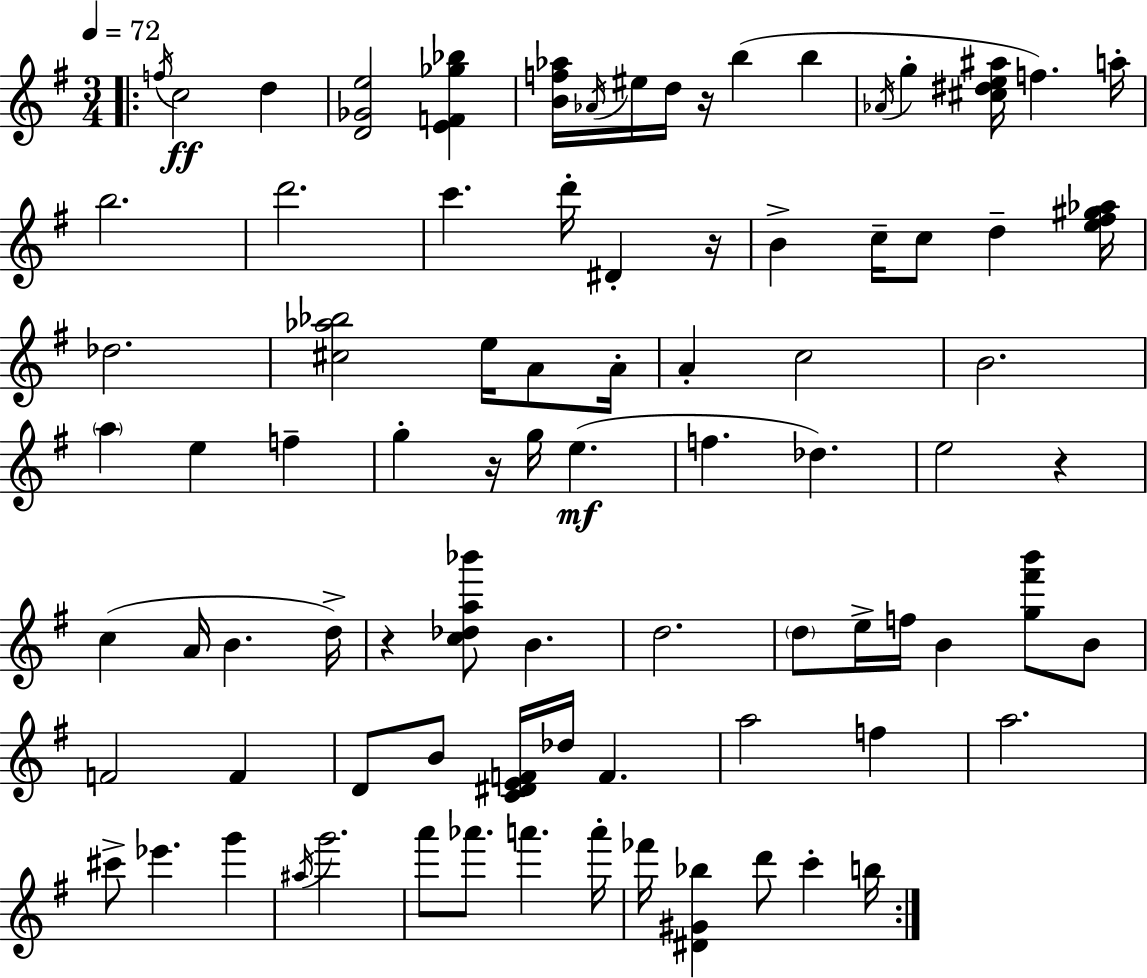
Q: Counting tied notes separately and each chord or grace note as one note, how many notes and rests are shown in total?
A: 85